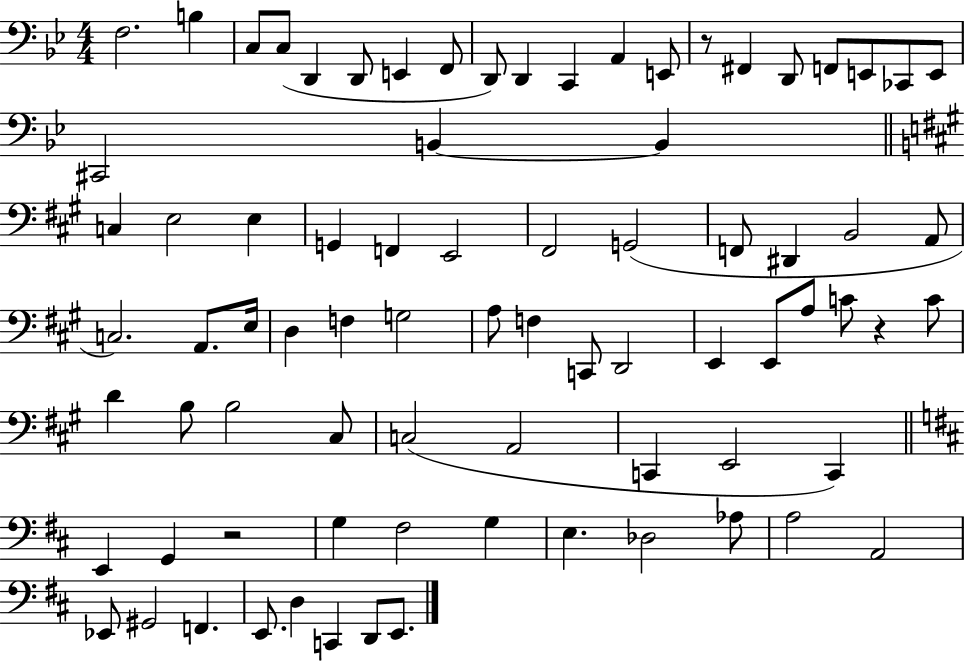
{
  \clef bass
  \numericTimeSignature
  \time 4/4
  \key bes \major
  f2. b4 | c8 c8( d,4 d,8 e,4 f,8 | d,8) d,4 c,4 a,4 e,8 | r8 fis,4 d,8 f,8 e,8 ces,8 e,8 | \break cis,2 b,4~ b,4 | \bar "||" \break \key a \major c4 e2 e4 | g,4 f,4 e,2 | fis,2 g,2( | f,8 dis,4 b,2 a,8 | \break c2.) a,8. e16 | d4 f4 g2 | a8 f4 c,8 d,2 | e,4 e,8 a8 c'8 r4 c'8 | \break d'4 b8 b2 cis8 | c2( a,2 | c,4 e,2 c,4) | \bar "||" \break \key d \major e,4 g,4 r2 | g4 fis2 g4 | e4. des2 aes8 | a2 a,2 | \break ees,8 gis,2 f,4. | e,8. d4 c,4 d,8 e,8. | \bar "|."
}